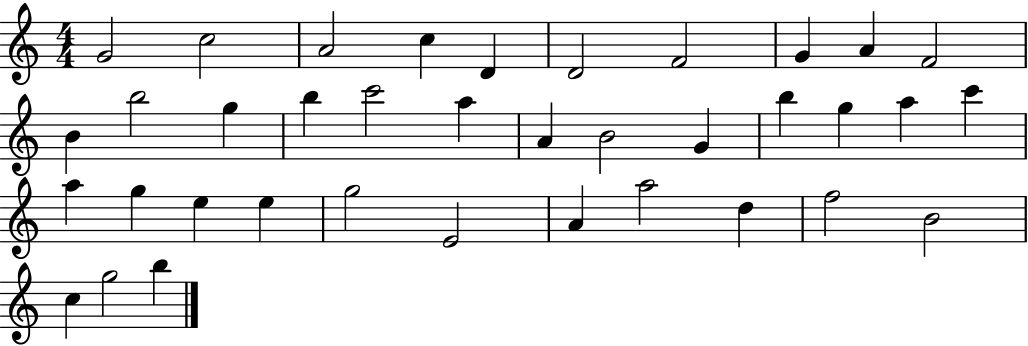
G4/h C5/h A4/h C5/q D4/q D4/h F4/h G4/q A4/q F4/h B4/q B5/h G5/q B5/q C6/h A5/q A4/q B4/h G4/q B5/q G5/q A5/q C6/q A5/q G5/q E5/q E5/q G5/h E4/h A4/q A5/h D5/q F5/h B4/h C5/q G5/h B5/q